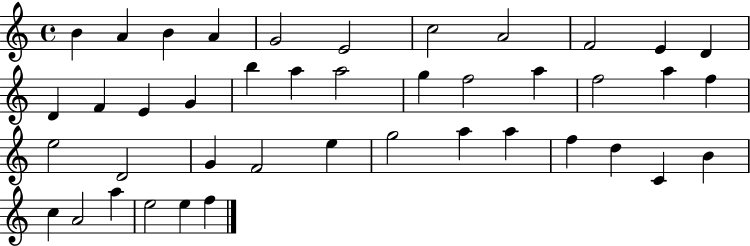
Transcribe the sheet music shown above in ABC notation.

X:1
T:
M:C
L:1/8
K:C
B2 A2 B2 A2 | G4 E4 | c4 A4 | F4 E2 D2 |
D2 F2 E2 G2 | b2 a2 a4 | g2 f4 a2 | f4 a2 f2 |
e4 D4 | G2 F4 e2 | g4 a2 a2 | f2 d2 C2 B2 |
c2 A4 a2 | e4 e2 f2 |]